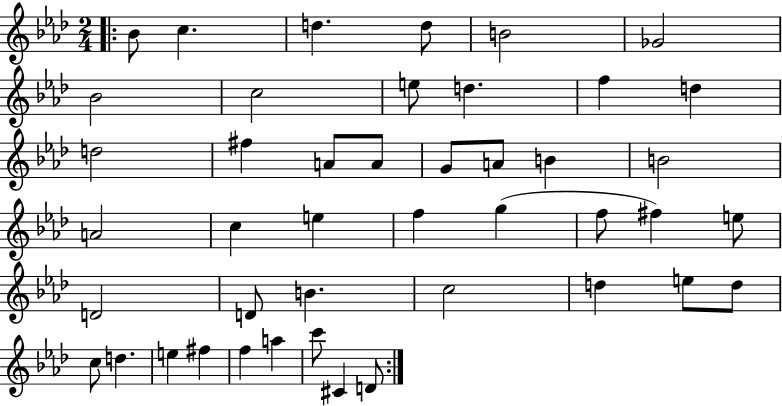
{
  \clef treble
  \numericTimeSignature
  \time 2/4
  \key aes \major
  \repeat volta 2 { \bar ".|:" bes'8 c''4. | d''4. d''8 | b'2 | ges'2 | \break bes'2 | c''2 | e''8 d''4. | f''4 d''4 | \break d''2 | fis''4 a'8 a'8 | g'8 a'8 b'4 | b'2 | \break a'2 | c''4 e''4 | f''4 g''4( | f''8 fis''4) e''8 | \break d'2 | d'8 b'4. | c''2 | d''4 e''8 d''8 | \break c''8 d''4. | e''4 fis''4 | f''4 a''4 | c'''8 cis'4 d'8 | \break }
}